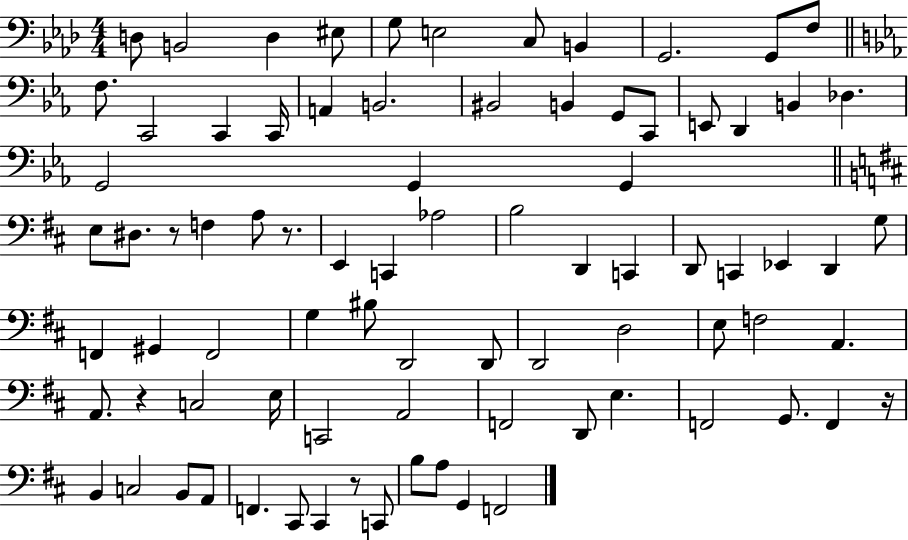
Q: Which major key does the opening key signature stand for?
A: Ab major